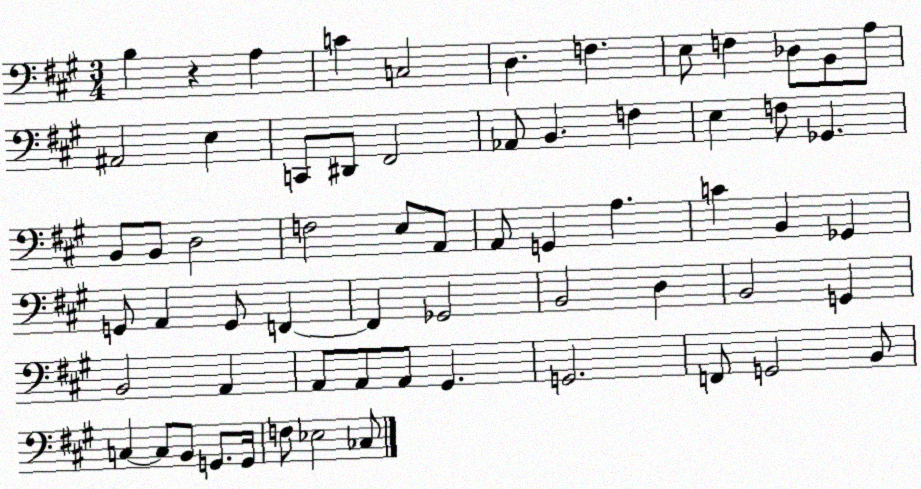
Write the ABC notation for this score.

X:1
T:
M:3/4
L:1/8
K:A clef=bass
B,2 z2 A,2 | =C2 =C,4 | D,3 =F,3 | E, =F,2 _D, B,, A, |
^A,,4 E,2 | =C,, ^D,, F,,4 | _A,, B,,3 =F,2 | E,2 =F, _G,,3 |
B,, B,, D,4 | =F,4 E, A,, | A,, =G,,2 A,3 | =C2 B,,2 _G,,2 |
=G,, A,,2 =G,, =F,,2- | =F,,2 _G,,4 | B,,4 D,2 | B,,4 =G,,2 |
B,,4 A,,2 | A,, A,, A,, G,,3 | =G,,6 | =F,, =G,,4 B,, |
=C,2- =C, B,, =G,,3/2 =G,,/2 | =F, _E,4 _C, |]